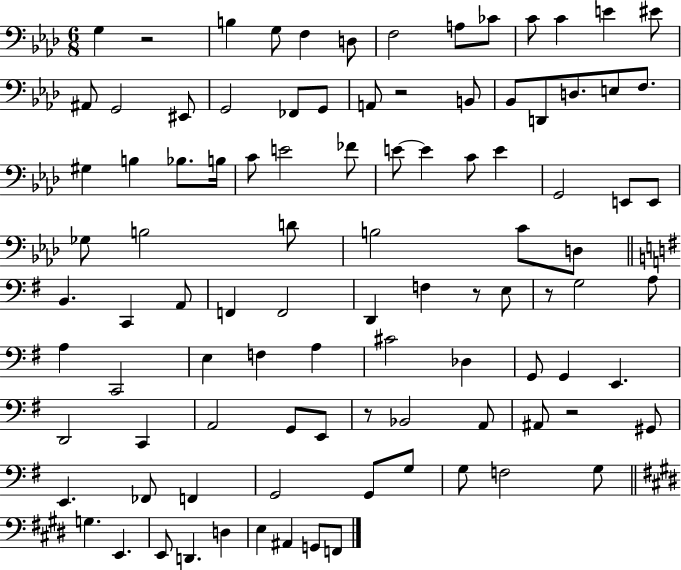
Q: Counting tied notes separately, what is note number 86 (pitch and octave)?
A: E2